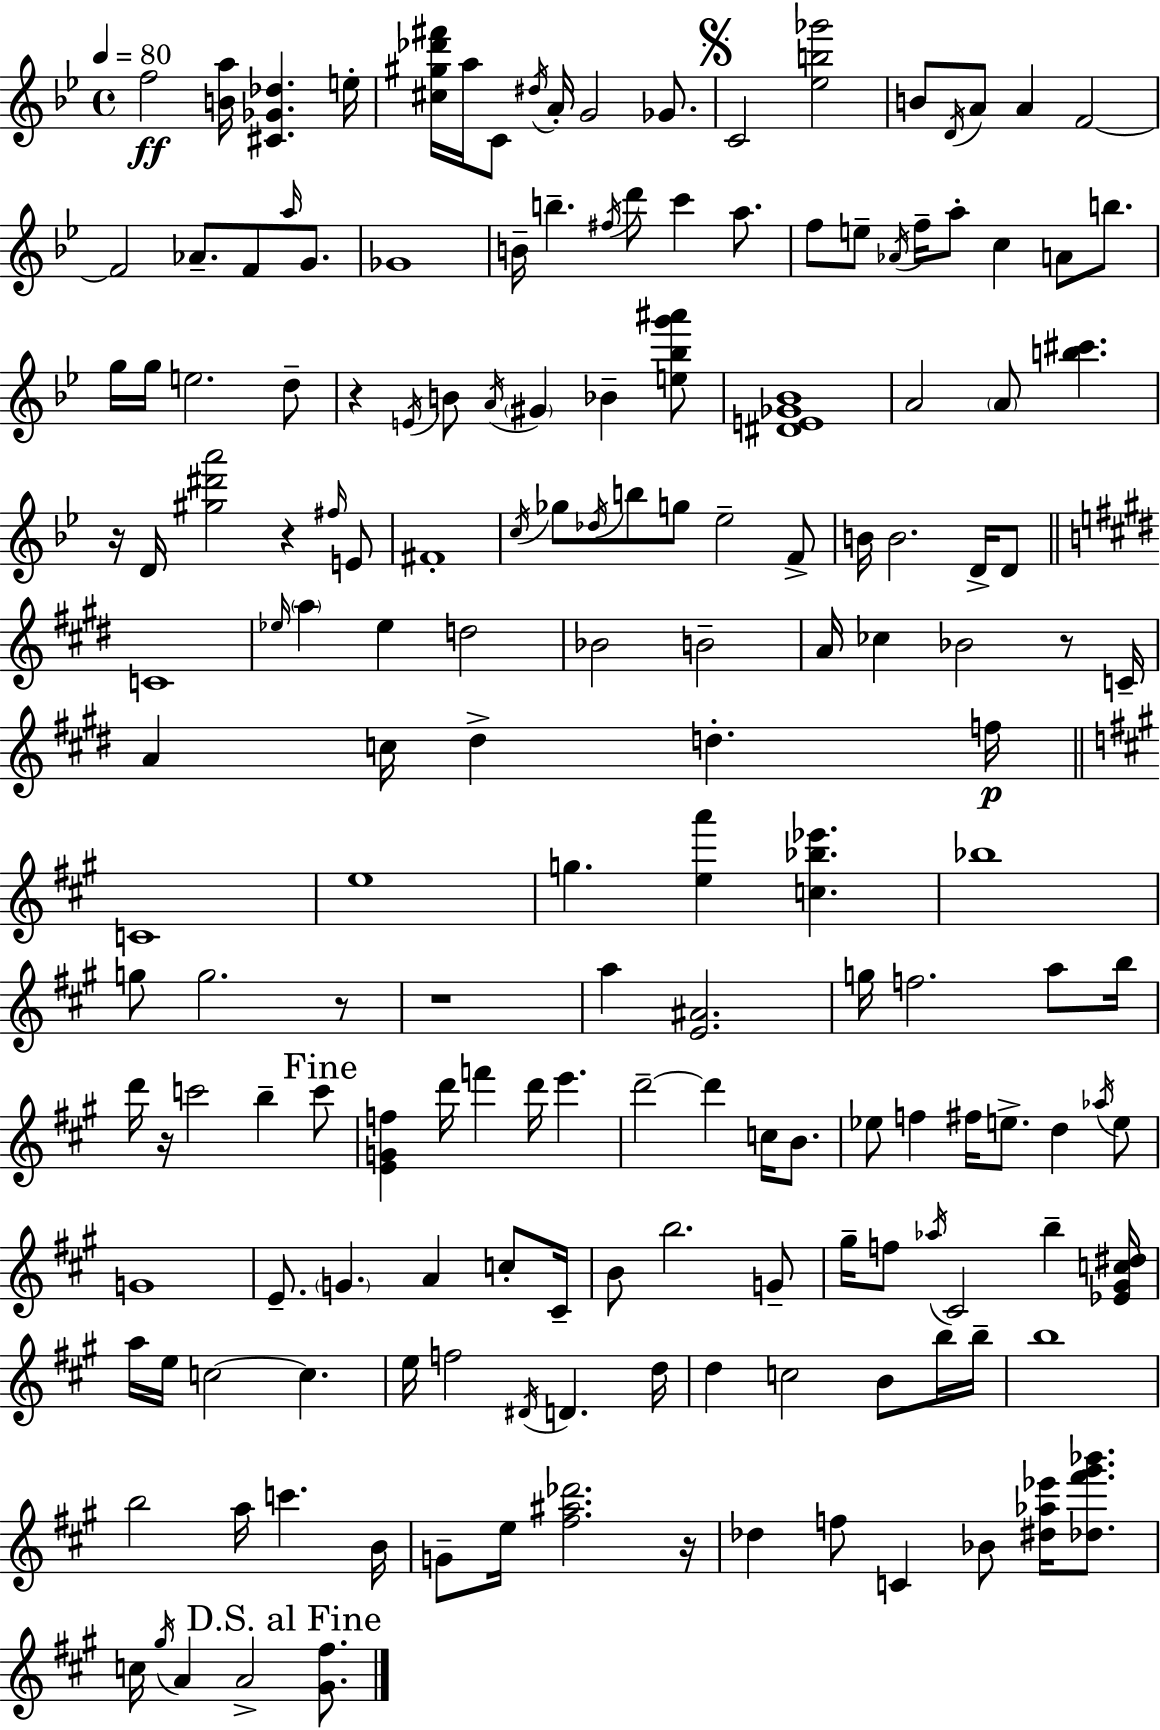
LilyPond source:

{
  \clef treble
  \time 4/4
  \defaultTimeSignature
  \key g \minor
  \tempo 4 = 80
  f''2\ff <b' a''>16 <cis' ges' des''>4. e''16-. | <cis'' gis'' des''' fis'''>16 a''16 c'8 \acciaccatura { dis''16 } a'16-. g'2 ges'8. | \mark \markup { \musicglyph "scripts.segno" } c'2 <ees'' b'' ges'''>2 | b'8 \acciaccatura { d'16 } a'8 a'4 f'2~ | \break f'2 aes'8.-- f'8 \grace { a''16 } g'8. | ges'1 | b'16-- b''4.-- \acciaccatura { fis''16 } d'''8 c'''4 a''8. | f''8 e''8-- \acciaccatura { aes'16 } f''16-- a''8-. c''4 a'8 b''8. | \break g''16 g''16 e''2. d''8-- | r4 \acciaccatura { e'16 } b'8 \acciaccatura { a'16 } \parenthesize gis'4 bes'4-- <e'' bes'' g''' ais'''>8 | <dis' e' ges' bes'>1 | a'2 \parenthesize a'8 <b'' cis'''>4. | \break r16 d'16 <gis'' dis''' a'''>2 r4 \grace { fis''16 } e'8 | fis'1-. | \acciaccatura { c''16 } ges''8 \acciaccatura { des''16 } b''8 g''8 ees''2-- f'8-> | b'16 b'2. d'16-> d'8 | \break \bar "||" \break \key e \major c'1 | \grace { ees''16 } \parenthesize a''4 ees''4 d''2 | bes'2 b'2-- | a'16 ces''4 bes'2 r8 c'16-- | \break a'4 c''16 dis''4-> d''4.-. f''16\p | \bar "||" \break \key a \major c'1 | e''1 | g''4. <e'' a'''>4 <c'' bes'' ees'''>4. | bes''1 | \break g''8 g''2. r8 | r1 | a''4 <e' ais'>2. | g''16 f''2. a''8 b''16 | \break d'''16 r16 c'''2 b''4-- c'''8 | \once \override Score.RehearsalMark.break-visibility = #begin-of-line-invisible \once \override Score.RehearsalMark.self-alignment-X = #RIGHT \mark "Fine" <e' g' f''>4 d'''16 f'''4 d'''16 e'''4. | d'''2--~ d'''4 c''16 b'8. | ees''8 f''4 fis''16 e''8.-> d''4 \acciaccatura { aes''16 } e''8 | \break g'1 | e'8.-- \parenthesize g'4. a'4 c''8-. cis'16-- | b'8 b''2. g'8-- | gis''16-- f''8 \acciaccatura { aes''16 } cis'2 b''4-- <ees' gis' c'' dis''>16 | \break a''16 e''16 c''2~ c''4. | e''16 f''2 \acciaccatura { dis'16 } d'4. d''16 | d''4 c''2 b'8 b''16 b''16-- | b''1 | \break b''2 a''16 c'''4. b'16 | g'8-- e''16 <fis'' ais'' des'''>2. r16 | des''4 f''8 c'4 bes'8 <dis'' aes'' ees'''>16 <des'' fis''' gis''' bes'''>8. | c''16 \acciaccatura { gis''16 } a'4 a'2-> <gis' fis''>8. | \break \once \override Score.RehearsalMark.break-visibility = #begin-of-line-invisible \once \override Score.RehearsalMark.self-alignment-X = #RIGHT \mark "D.S. al Fine" \bar "|."
}